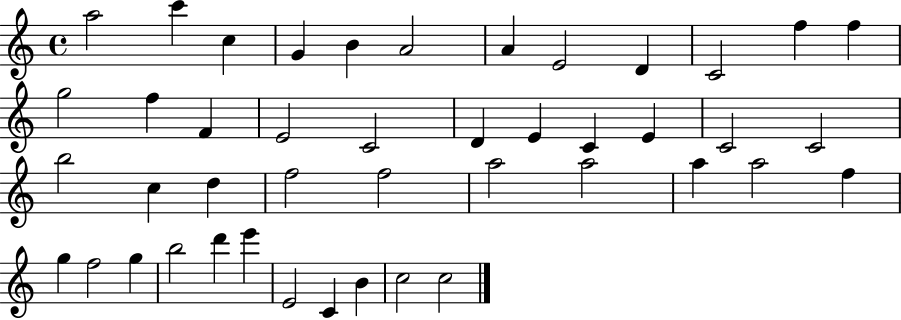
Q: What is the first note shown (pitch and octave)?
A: A5